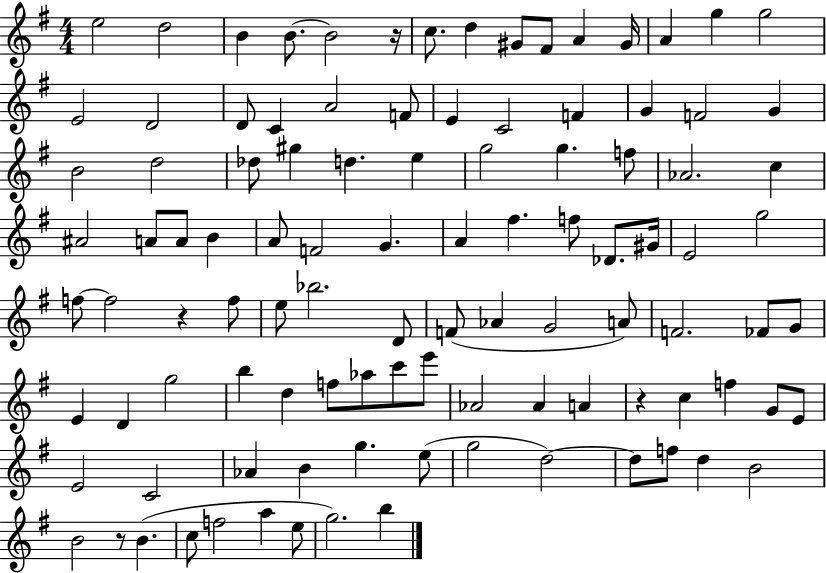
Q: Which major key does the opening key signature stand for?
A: G major